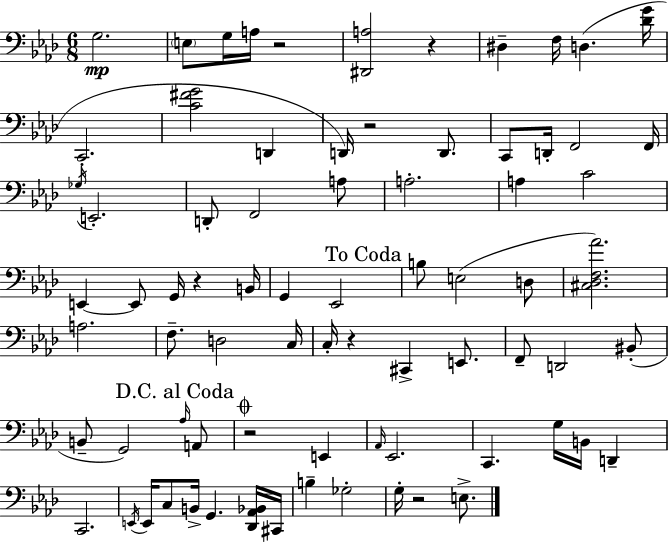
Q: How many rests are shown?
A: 7